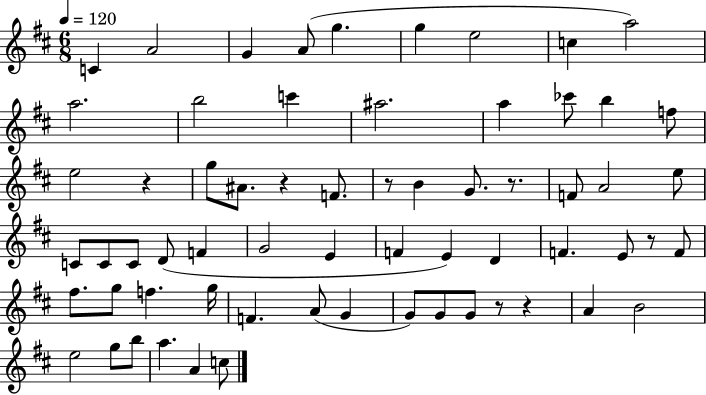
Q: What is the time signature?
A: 6/8